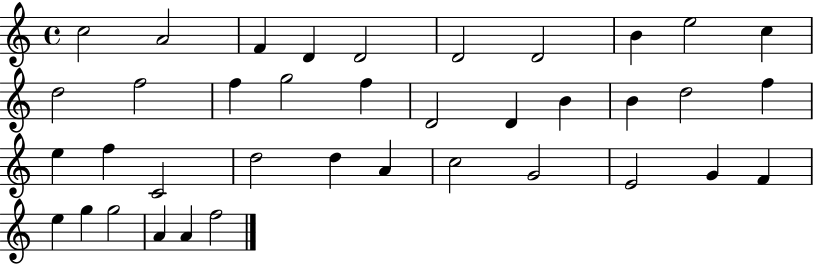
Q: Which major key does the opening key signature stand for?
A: C major